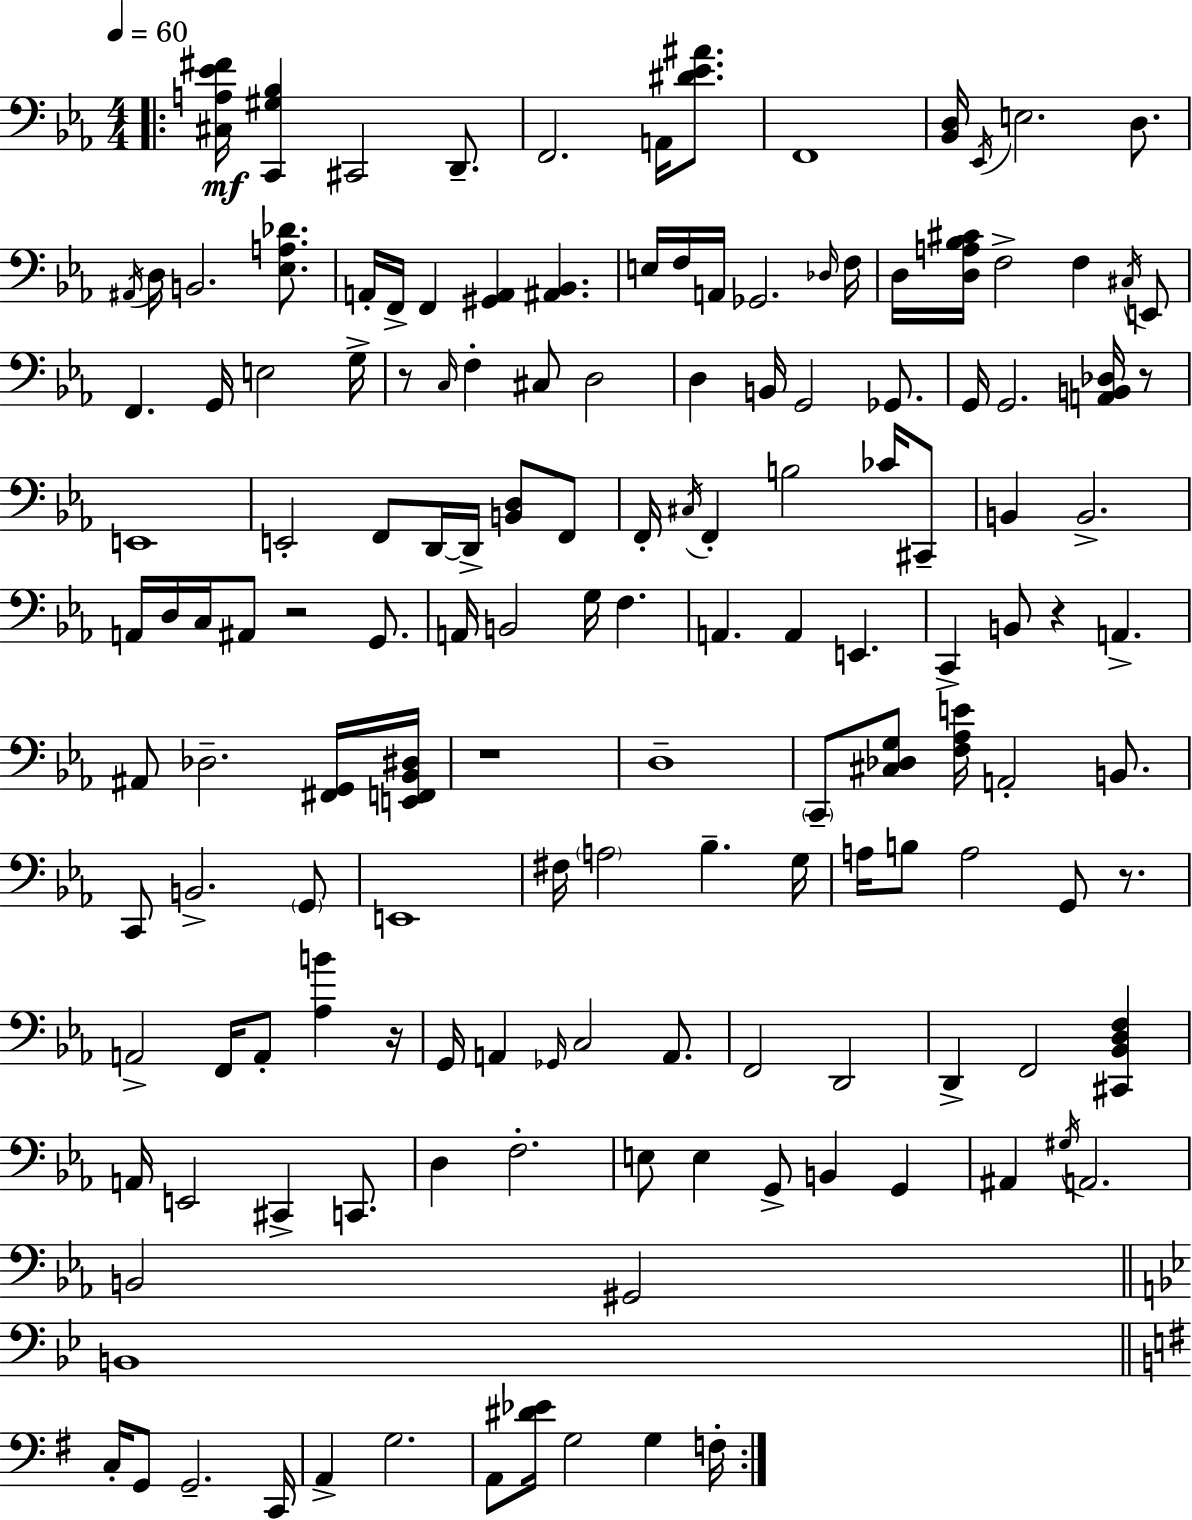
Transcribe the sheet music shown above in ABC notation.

X:1
T:
M:4/4
L:1/8
Q:1/4=60
K:Cm clef=bass
|: !mf![^C,=A,E^F]/2 [=C,,^G,B,]2 ^C,,4 !tenuto!D,,3/2 | F,,6 =A,,/2 [^DE^A]3/2 | F,,8 | [B,,D,]/2 {/E,,/2} =E,6 D,3/2 |
{/^A,,/2} D,/2 =B,,6 [E,=A,_D]3/2 | .=A,,/2 !accent!F,,/2 F,,2 [^G,,=A,,]2 [^A,,B,,]3 | =E,/2 F,/2 =A,,/2 _G,,6 {_D,/2} F,/2 | D,/2 [D,=A,B,^C]/2 !accent!F,4 F,2 {/^C,/2} =E,, |
F,,3 G,,/2 =E,4 !accent!G,/2 | z {C,/2} .F,2 ^C, D,4 | D,2 =B,,/2 G,,4 _G,,3/2 | G,,/2 G,,6 [=A,,=B,,_D,]/2 z |
=E,,8 | .=E,,4 F,, D,,/2- !accent!D,,/2 [=B,,D,] F,, | .F,,/2 {/^C,/2} .F,,2 =B,4 _C/2 !tenuto!^C,, | =B,,2 !accent!=B,,6 |
=A,,/2 D,/2 C,/2 ^A,, z4 G,,3/2 | =A,,/2 =B,,4 G,/2 F,3 | =A,,3 =A,,2 =E,,3 | !accent!C,,2 =B,, z2 !accent!=A,,3 |
^A,, !tenuto!_D,6 [^F,,G,,]/2 [=E,,=F,,B,,^D,]/2 | z8 | !tenuto!D,8 | !tenuto!C,, [^C,_D,G,] [F,A,=E]/2 .=A,,4 =B,,3/2 |
C,, !accent!=B,,6 G,, | =E,,8 | ^F,/2 =A,4 !tenuto!B,3 G,/2 | =A,/2 =B, =A,4 G,, z3/2 |
!accent!=A,,4 F,,/2 .=A,, [_A,=B]2 z/2 | G,,/2 =A,,2 {_G,,/2} C,4 =A,,3/2 | F,,4 D,,4 | !accent!D,,2 F,,4 [^C,,B,,D,F,]2 |
=A,,/2 =E,,4 !accent!^C,,2 =C,,3/2 | D,2 .F,6 | =E, =E,2 !accent!G,, =B,,2 G,,2 | ^A,,2 {/^G,/2} =A,,6 |
=B,,4 ^G,,4 ||
K:Bb clef=bass
=B,,8 ||
K:G clef=bass
.C,/2 G,, !tenuto!G,,6 C,,/2 | !accent!A,,2 G,6 | A,, [^D_E]/2 G,4 G,2 .=F,/2 :|